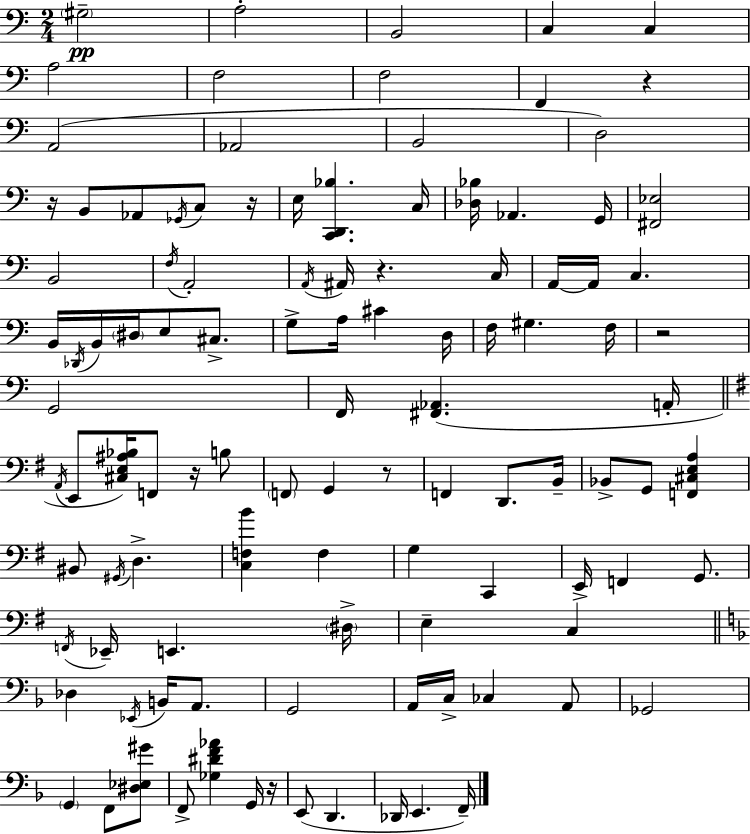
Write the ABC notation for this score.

X:1
T:
M:2/4
L:1/8
K:C clef=bass
!pp!!tenuto!^G,4 | .A,4 | B,,4 | C,2 C,2 |
A,4 | F,4 | F,4 | F,,2 z2 |
(A,,4 | _A,,4 | B,,4 | D,4) |
z/2 B,, _A,, {/_G,,/2} C, z/2 | E,/2 [C,,D,,_B,]3 C,/2 | [_D,_B,]/2 _A,,3 G,,/2 | [^F,,_E,]4 |
B,,4 | {/F,/2} .A,,4 | {/A,,/2} ^A,,/2 z3 C,/2 | A,,/2- A,,/2 C,3 |
B,,/2 {/_D,,/2} B,,/2 ^D,/2 E, !accent!^C,3/2 | !accent!G, A,/2 ^C2 D,/2 | F,/2 ^G,3 F,/2 | z4 |
G,,4 | F,,/2 ([^F,,_A,,]3 .=A,,/2 ||
K:Em clef=bass
{/A,,/2} E,, [^C,E,^A,_B,]/2) =F,, z/2 =B, | =F,, G,,2 z | =F,,2 D,,3/2 !tenuto!B,,/2 | !accent!_B,, G,, [=F,,^C,E,A,]2 |
^B,, {/^G,,/2} !accent!D,3 | [C,=F,B]2 =F,2 | G,2 C,,2 | !accent!E,,/2 =F,,2 G,,3/2 |
{/=F,,/2} !tenuto!_E,,/2 =E,,3 !accent!^D,/2 | !tenuto!E,2 C,2 ||
K:Dm clef=bass
_D,2 {/_E,,/2} =B,,/2 A,,3/2 | G,,4 | A,,/2 !accent!C,/2 _C,2 A,, | _G,,4 |
G,,2 F,, [^D,_E,^G] | !accent!F,, [_G,^DF_A]2 =G,,/2 z/2 | (E,, D,,3 | _D,,/2 E,,3 !tenuto!F,,/2) |]